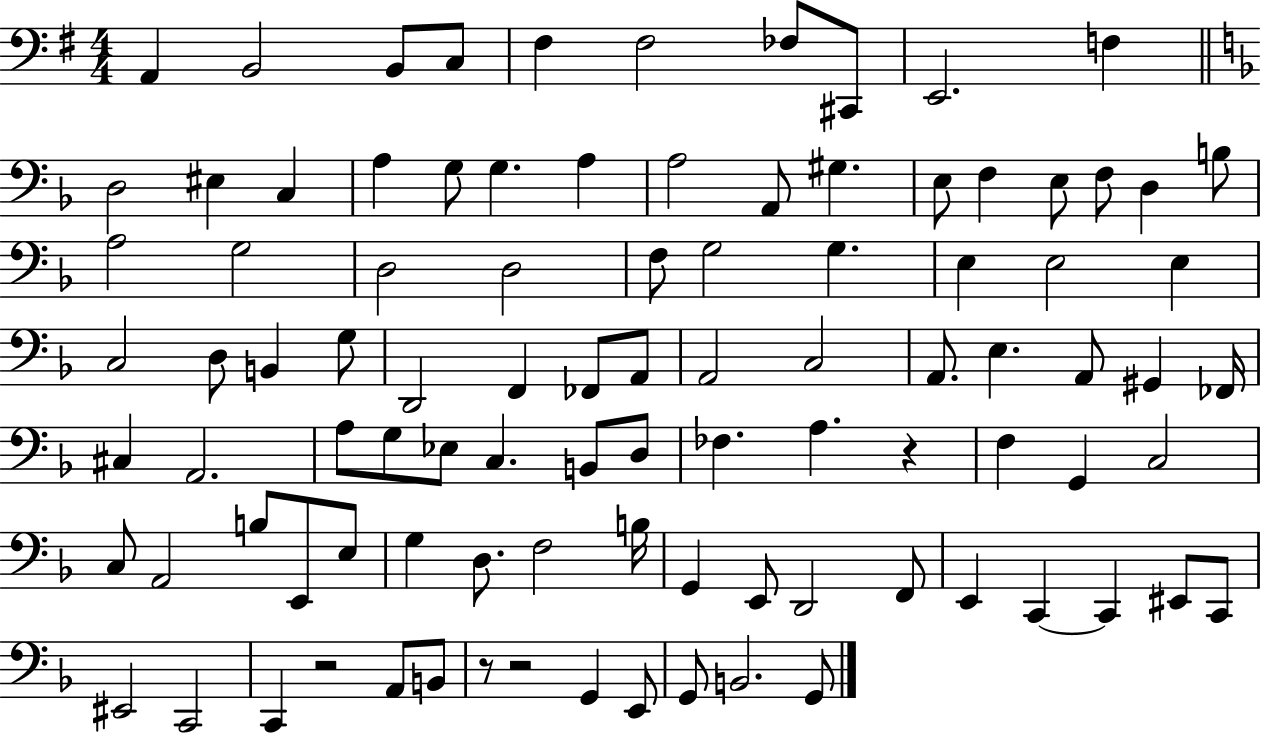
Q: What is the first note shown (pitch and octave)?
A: A2